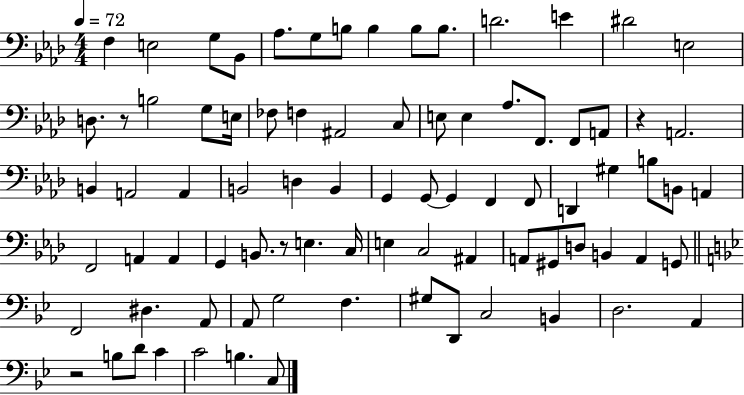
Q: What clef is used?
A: bass